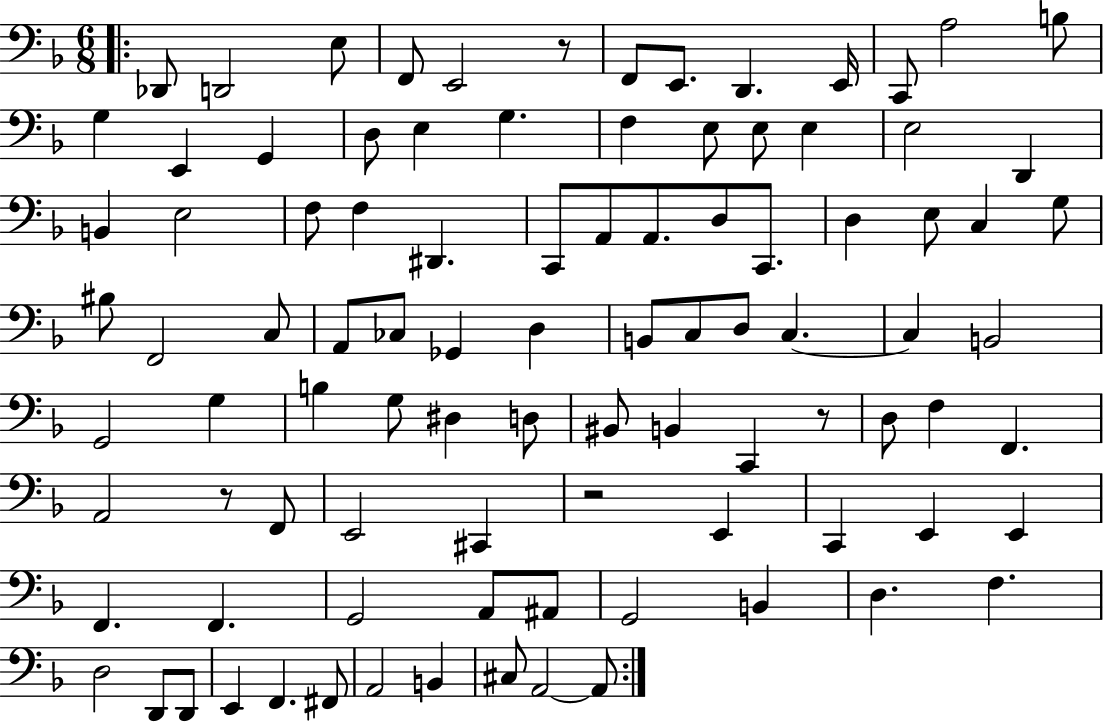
X:1
T:
M:6/8
L:1/8
K:F clef=bass
|: _D,, =D,,4 E, | F,, E,,4 z | F,, E,,3/2 D,,3 E,,/2 | C,, A,4 =B, |
G,2 E,,2 G,,2 | D, E,2 G,3 | F,2 E, E, E,2 | E,4 D,,2 |
=B,,2 E,4 | F, F,2 ^D,,3 | C,, A,, A,,3/2 D, C,,3/2 | D,2 E, C,2 G, |
^B, F,,4 C, | A,, _C, _G,,2 D,2 | =B,, C, D, C,3- | C,2 =B,,4 |
G,,4 G,2 | =B,2 G, ^D,2 =D, | ^B,, =B,,2 C,,2 z | D, F,2 F,,3 |
A,,4 z F,, | E,,4 ^C,,2 | z4 E,,2 | C,,2 E,,2 E,,2 |
F,,3 F,,3 | G,,4 A,, ^A,, | G,,4 =B,,2 | D,3 F,3 |
D,4 D,, D,, | E,,2 F,,3 ^F,, | A,,4 =B,,2 | ^C, A,,4- A,, :|